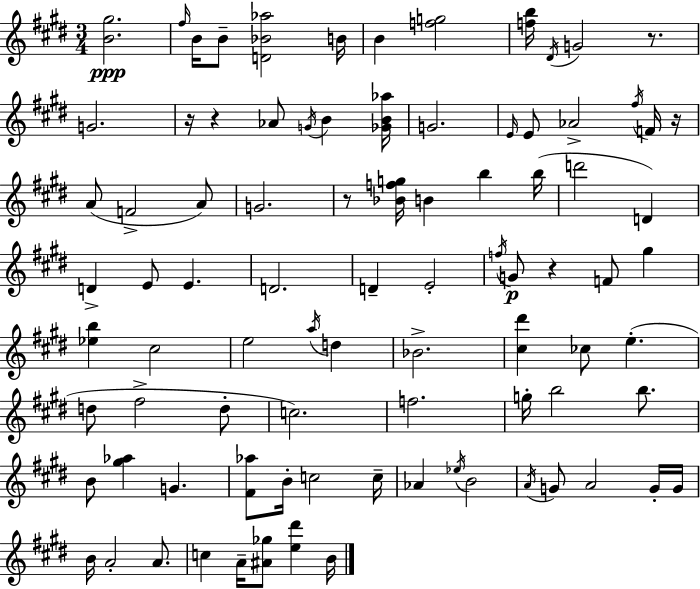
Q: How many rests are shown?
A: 6